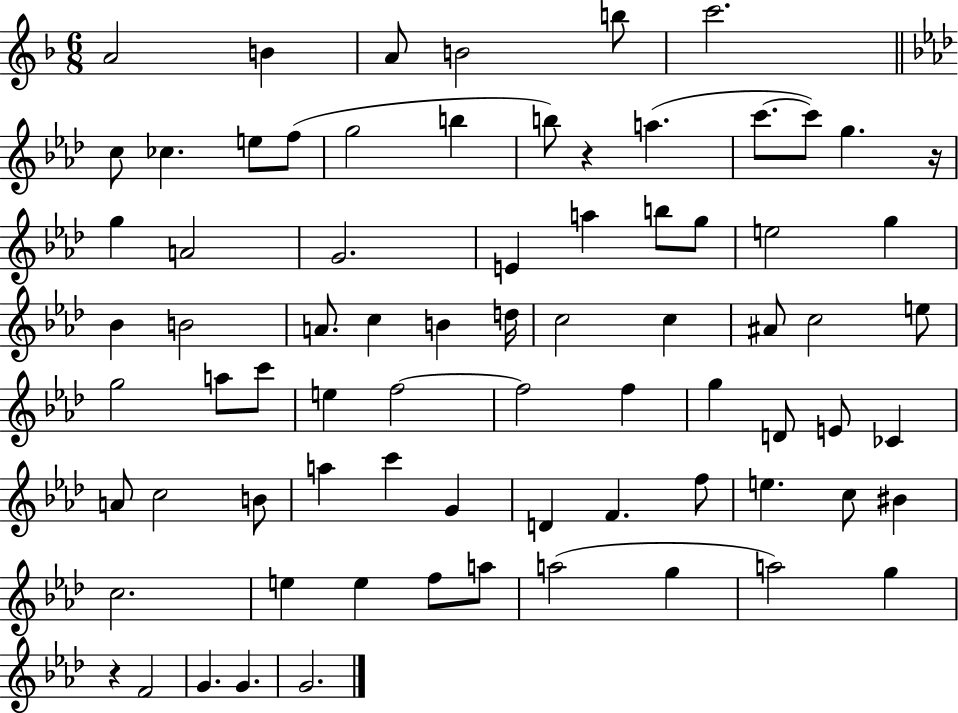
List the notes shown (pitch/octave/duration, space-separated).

A4/h B4/q A4/e B4/h B5/e C6/h. C5/e Cb5/q. E5/e F5/e G5/h B5/q B5/e R/q A5/q. C6/e. C6/e G5/q. R/s G5/q A4/h G4/h. E4/q A5/q B5/e G5/e E5/h G5/q Bb4/q B4/h A4/e. C5/q B4/q D5/s C5/h C5/q A#4/e C5/h E5/e G5/h A5/e C6/e E5/q F5/h F5/h F5/q G5/q D4/e E4/e Cb4/q A4/e C5/h B4/e A5/q C6/q G4/q D4/q F4/q. F5/e E5/q. C5/e B#4/q C5/h. E5/q E5/q F5/e A5/e A5/h G5/q A5/h G5/q R/q F4/h G4/q. G4/q. G4/h.